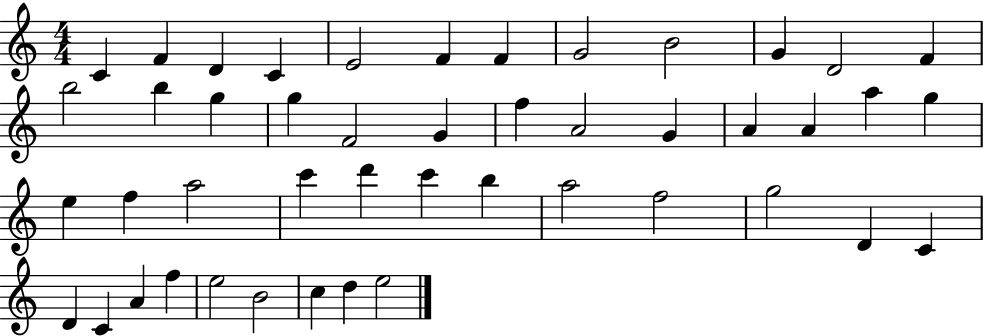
{
  \clef treble
  \numericTimeSignature
  \time 4/4
  \key c \major
  c'4 f'4 d'4 c'4 | e'2 f'4 f'4 | g'2 b'2 | g'4 d'2 f'4 | \break b''2 b''4 g''4 | g''4 f'2 g'4 | f''4 a'2 g'4 | a'4 a'4 a''4 g''4 | \break e''4 f''4 a''2 | c'''4 d'''4 c'''4 b''4 | a''2 f''2 | g''2 d'4 c'4 | \break d'4 c'4 a'4 f''4 | e''2 b'2 | c''4 d''4 e''2 | \bar "|."
}